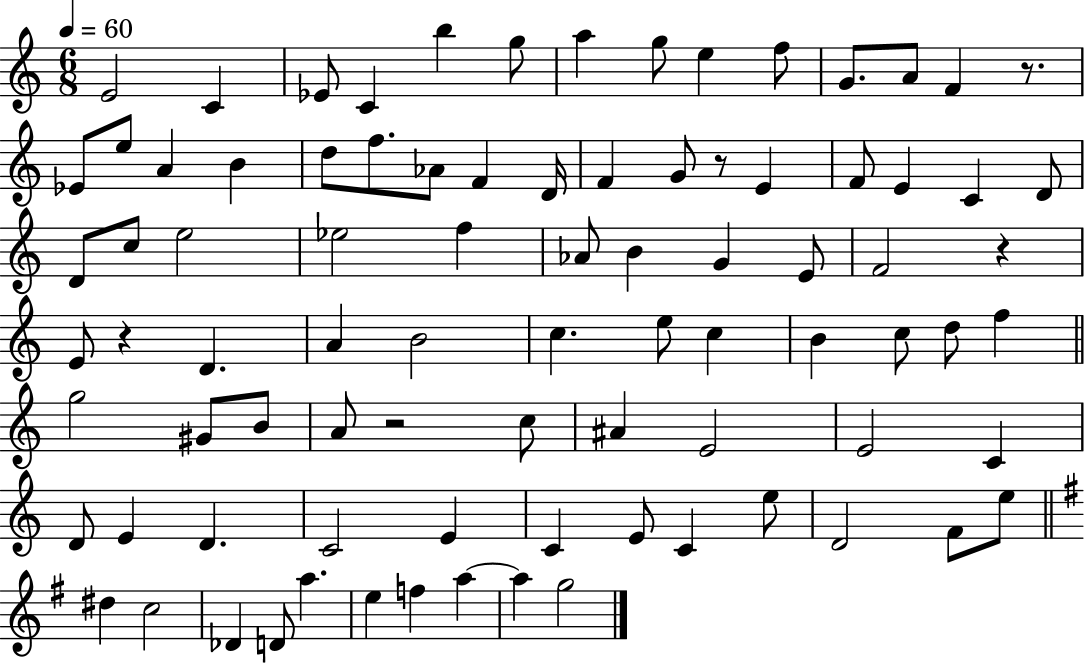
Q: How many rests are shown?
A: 5